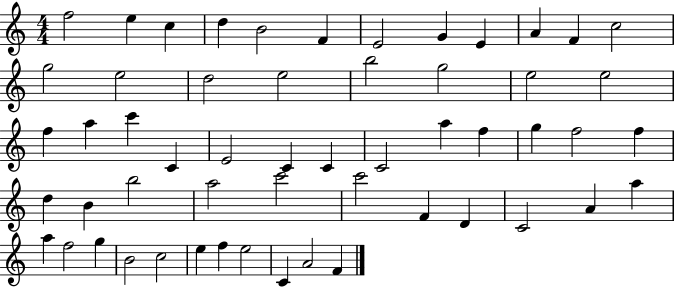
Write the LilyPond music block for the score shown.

{
  \clef treble
  \numericTimeSignature
  \time 4/4
  \key c \major
  f''2 e''4 c''4 | d''4 b'2 f'4 | e'2 g'4 e'4 | a'4 f'4 c''2 | \break g''2 e''2 | d''2 e''2 | b''2 g''2 | e''2 e''2 | \break f''4 a''4 c'''4 c'4 | e'2 c'4 c'4 | c'2 a''4 f''4 | g''4 f''2 f''4 | \break d''4 b'4 b''2 | a''2 c'''2 | c'''2 f'4 d'4 | c'2 a'4 a''4 | \break a''4 f''2 g''4 | b'2 c''2 | e''4 f''4 e''2 | c'4 a'2 f'4 | \break \bar "|."
}